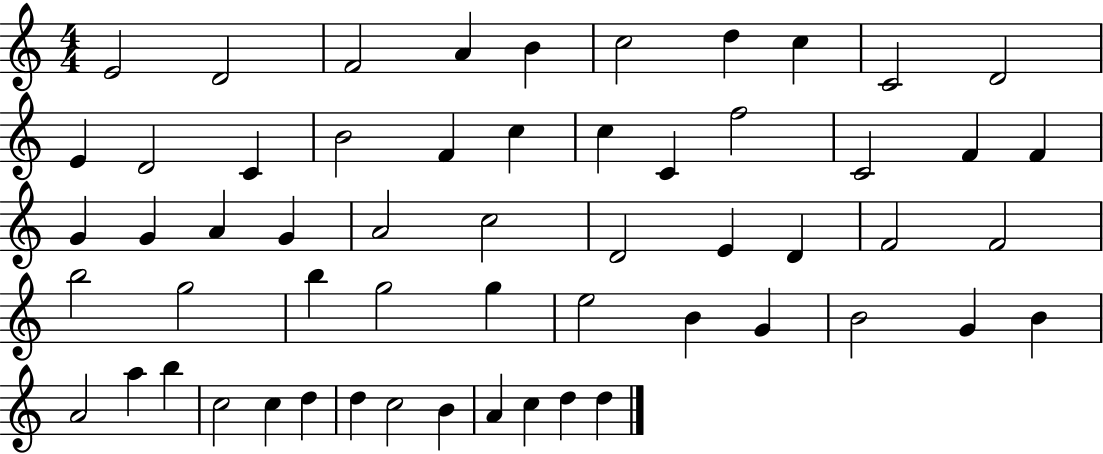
{
  \clef treble
  \numericTimeSignature
  \time 4/4
  \key c \major
  e'2 d'2 | f'2 a'4 b'4 | c''2 d''4 c''4 | c'2 d'2 | \break e'4 d'2 c'4 | b'2 f'4 c''4 | c''4 c'4 f''2 | c'2 f'4 f'4 | \break g'4 g'4 a'4 g'4 | a'2 c''2 | d'2 e'4 d'4 | f'2 f'2 | \break b''2 g''2 | b''4 g''2 g''4 | e''2 b'4 g'4 | b'2 g'4 b'4 | \break a'2 a''4 b''4 | c''2 c''4 d''4 | d''4 c''2 b'4 | a'4 c''4 d''4 d''4 | \break \bar "|."
}